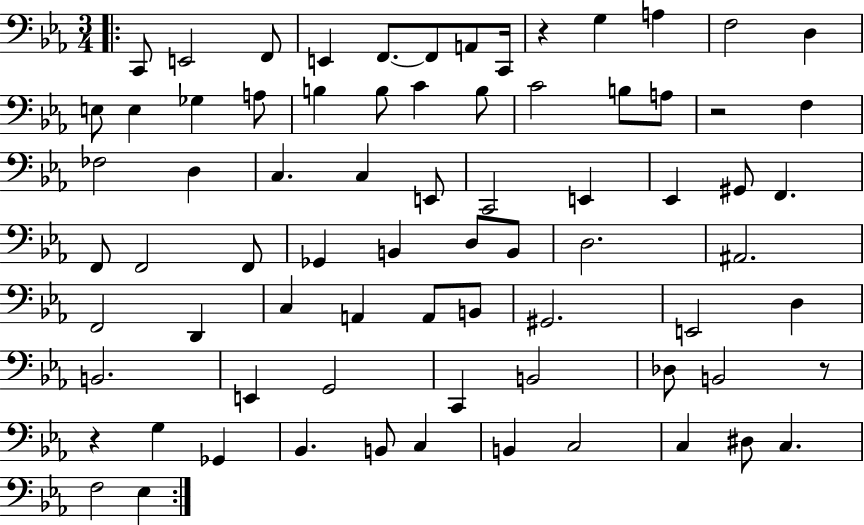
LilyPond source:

{
  \clef bass
  \numericTimeSignature
  \time 3/4
  \key ees \major
  \repeat volta 2 { \bar ".|:" c,8 e,2 f,8 | e,4 f,8.~ f,8 a,8 c,16 | r4 g4 a4 | f2 d4 | \break e8 e4 ges4 a8 | b4 b8 c'4 b8 | c'2 b8 a8 | r2 f4 | \break fes2 d4 | c4. c4 e,8 | c,2 e,4 | ees,4 gis,8 f,4. | \break f,8 f,2 f,8 | ges,4 b,4 d8 b,8 | d2. | ais,2. | \break f,2 d,4 | c4 a,4 a,8 b,8 | gis,2. | e,2 d4 | \break b,2. | e,4 g,2 | c,4 b,2 | des8 b,2 r8 | \break r4 g4 ges,4 | bes,4. b,8 c4 | b,4 c2 | c4 dis8 c4. | \break f2 ees4 | }
}